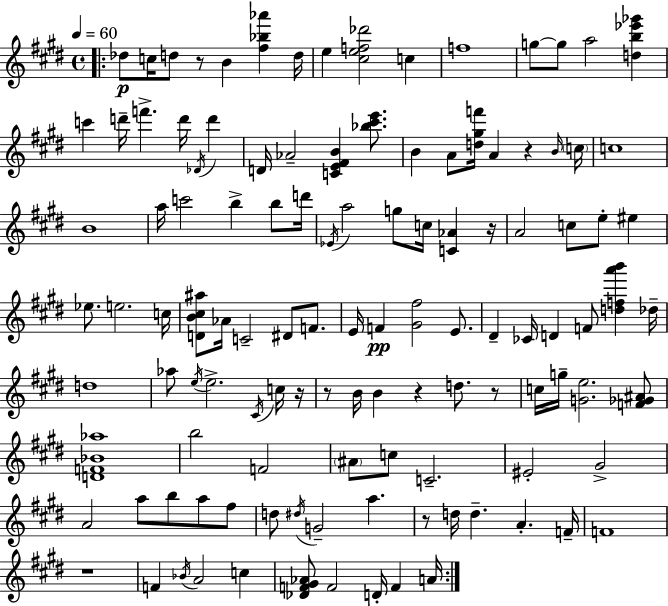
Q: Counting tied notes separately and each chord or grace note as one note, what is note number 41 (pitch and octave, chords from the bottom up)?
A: C5